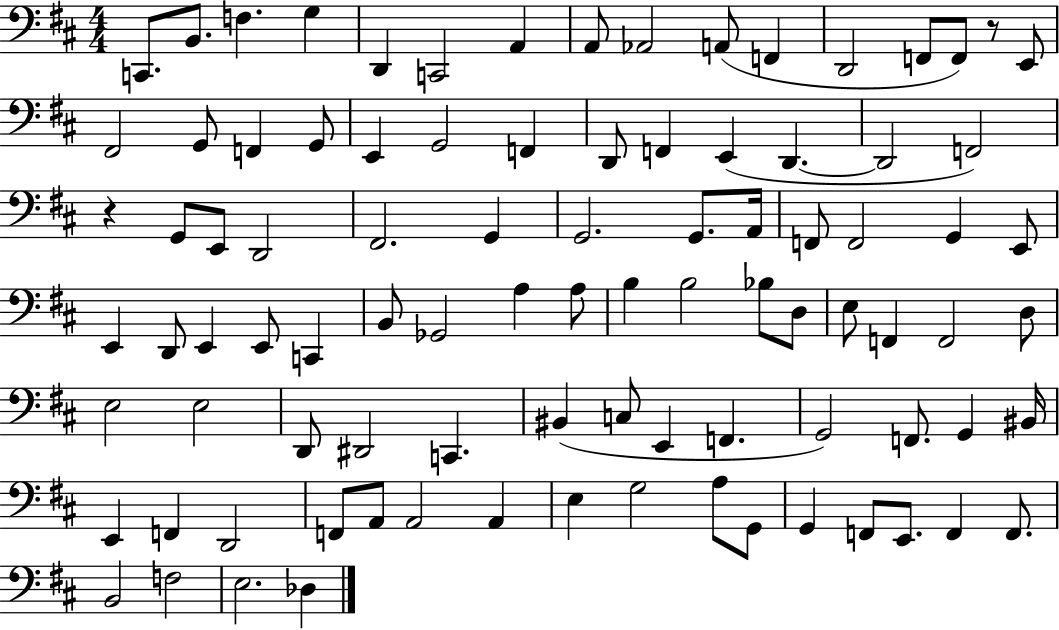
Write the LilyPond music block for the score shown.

{
  \clef bass
  \numericTimeSignature
  \time 4/4
  \key d \major
  c,8. b,8. f4. g4 | d,4 c,2 a,4 | a,8 aes,2 a,8( f,4 | d,2 f,8 f,8) r8 e,8 | \break fis,2 g,8 f,4 g,8 | e,4 g,2 f,4 | d,8 f,4 e,4( d,4.~ | d,2 f,2) | \break r4 g,8 e,8 d,2 | fis,2. g,4 | g,2. g,8. a,16 | f,8 f,2 g,4 e,8 | \break e,4 d,8 e,4 e,8 c,4 | b,8 ges,2 a4 a8 | b4 b2 bes8 d8 | e8 f,4 f,2 d8 | \break e2 e2 | d,8 dis,2 c,4. | bis,4( c8 e,4 f,4. | g,2) f,8. g,4 bis,16 | \break e,4 f,4 d,2 | f,8 a,8 a,2 a,4 | e4 g2 a8 g,8 | g,4 f,8 e,8. f,4 f,8. | \break b,2 f2 | e2. des4 | \bar "|."
}